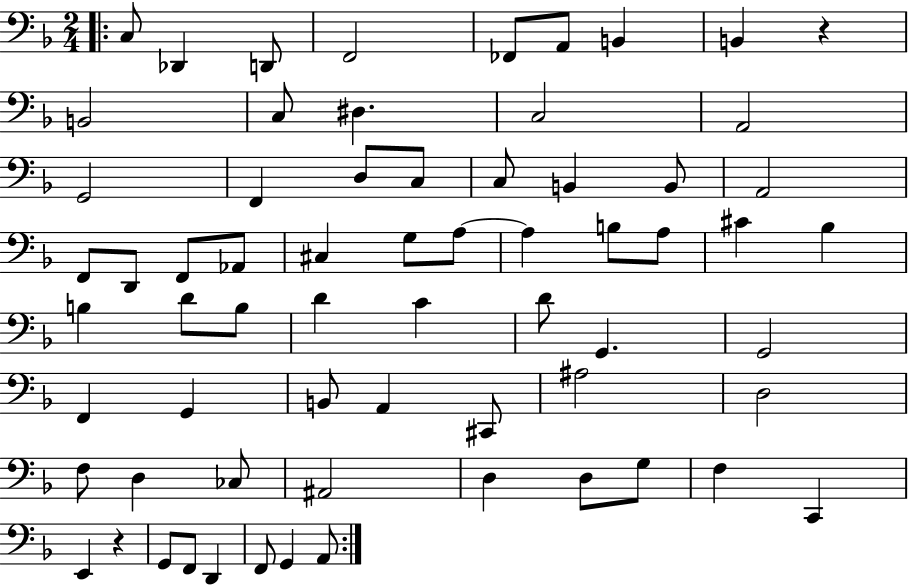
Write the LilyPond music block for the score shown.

{
  \clef bass
  \numericTimeSignature
  \time 2/4
  \key f \major
  \repeat volta 2 { \bar ".|:" c8 des,4 d,8 | f,2 | fes,8 a,8 b,4 | b,4 r4 | \break b,2 | c8 dis4. | c2 | a,2 | \break g,2 | f,4 d8 c8 | c8 b,4 b,8 | a,2 | \break f,8 d,8 f,8 aes,8 | cis4 g8 a8~ | a4 b8 a8 | cis'4 bes4 | \break b4 d'8 b8 | d'4 c'4 | d'8 g,4. | g,2 | \break f,4 g,4 | b,8 a,4 cis,8 | ais2 | d2 | \break f8 d4 ces8 | ais,2 | d4 d8 g8 | f4 c,4 | \break e,4 r4 | g,8 f,8 d,4 | f,8 g,4 a,8 | }
}